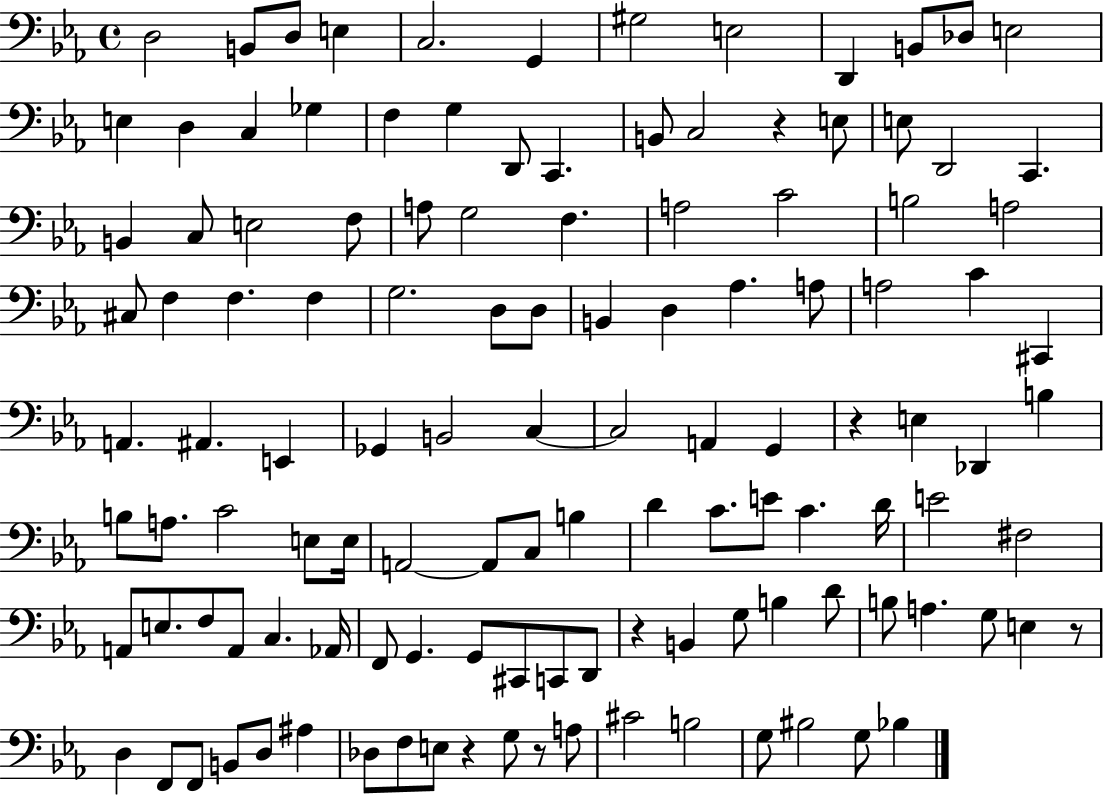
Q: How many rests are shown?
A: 6